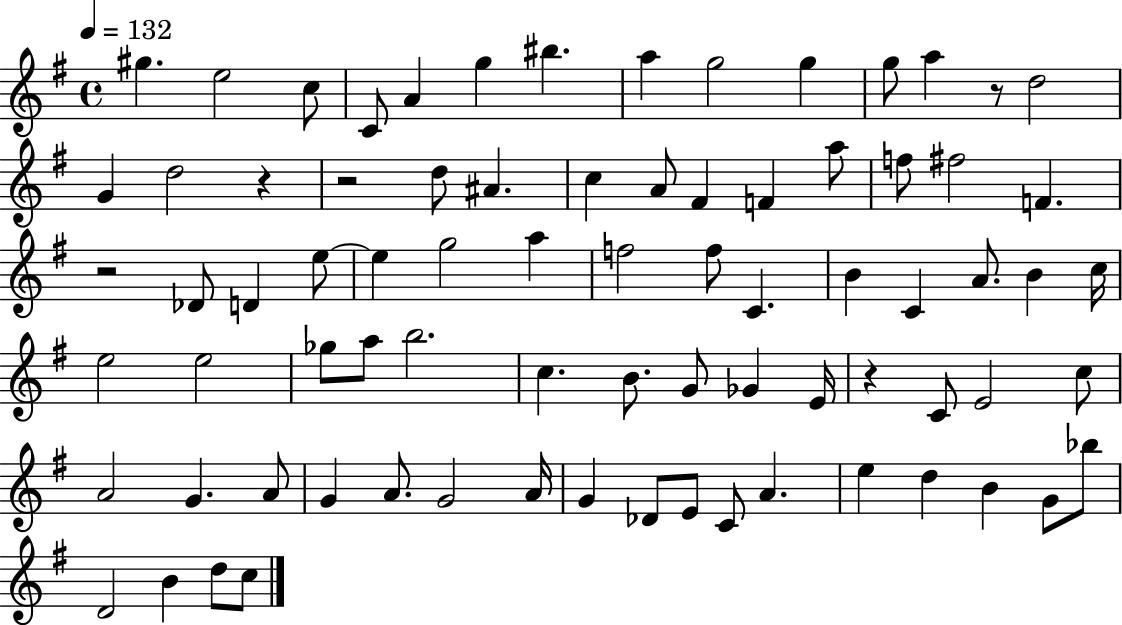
G#5/q. E5/h C5/e C4/e A4/q G5/q B#5/q. A5/q G5/h G5/q G5/e A5/q R/e D5/h G4/q D5/h R/q R/h D5/e A#4/q. C5/q A4/e F#4/q F4/q A5/e F5/e F#5/h F4/q. R/h Db4/e D4/q E5/e E5/q G5/h A5/q F5/h F5/e C4/q. B4/q C4/q A4/e. B4/q C5/s E5/h E5/h Gb5/e A5/e B5/h. C5/q. B4/e. G4/e Gb4/q E4/s R/q C4/e E4/h C5/e A4/h G4/q. A4/e G4/q A4/e. G4/h A4/s G4/q Db4/e E4/e C4/e A4/q. E5/q D5/q B4/q G4/e Bb5/e D4/h B4/q D5/e C5/e